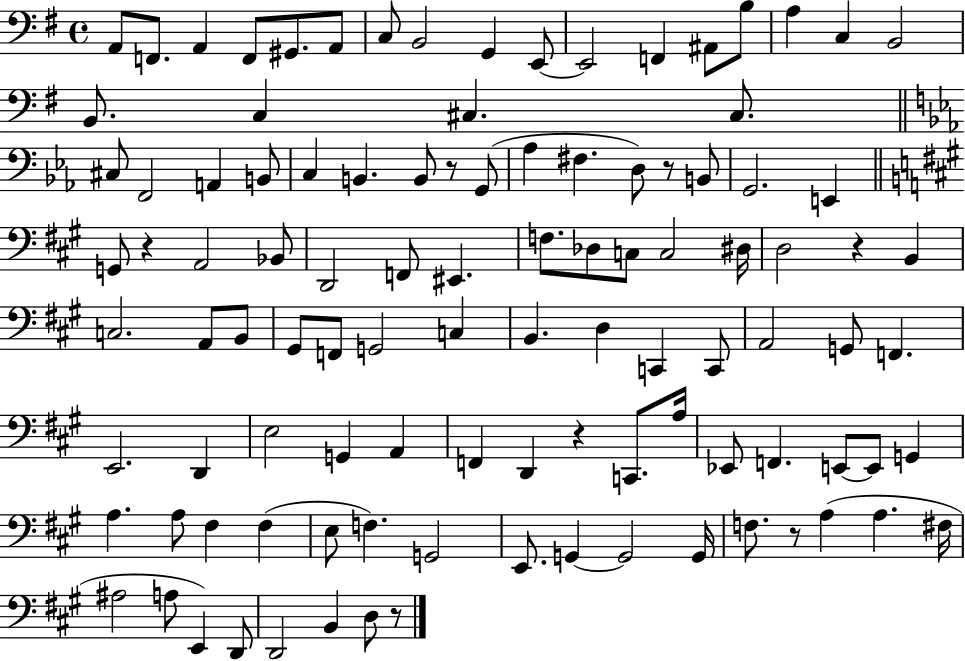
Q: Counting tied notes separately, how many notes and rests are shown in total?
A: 105